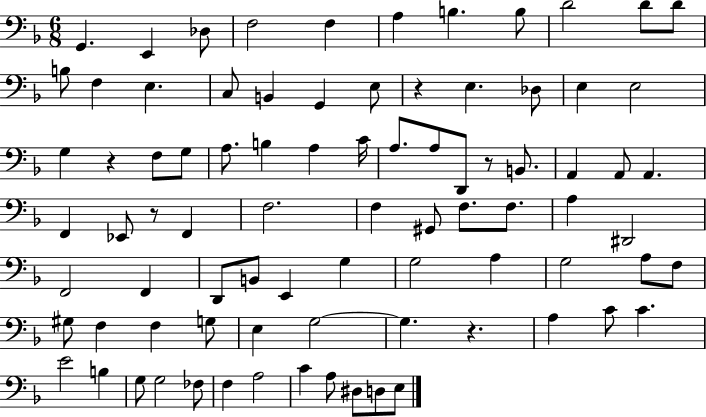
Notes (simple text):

G2/q. E2/q Db3/e F3/h F3/q A3/q B3/q. B3/e D4/h D4/e D4/e B3/e F3/q E3/q. C3/e B2/q G2/q E3/e R/q E3/q. Db3/e E3/q E3/h G3/q R/q F3/e G3/e A3/e. B3/q A3/q C4/s A3/e. A3/e D2/e R/e B2/e. A2/q A2/e A2/q. F2/q Eb2/e R/e F2/q F3/h. F3/q G#2/e F3/e. F3/e. A3/q D#2/h F2/h F2/q D2/e B2/e E2/q G3/q G3/h A3/q G3/h A3/e F3/e G#3/e F3/q F3/q G3/e E3/q G3/h G3/q. R/q. A3/q C4/e C4/q. E4/h B3/q G3/e G3/h Fb3/e F3/q A3/h C4/q A3/e D#3/e D3/e E3/e